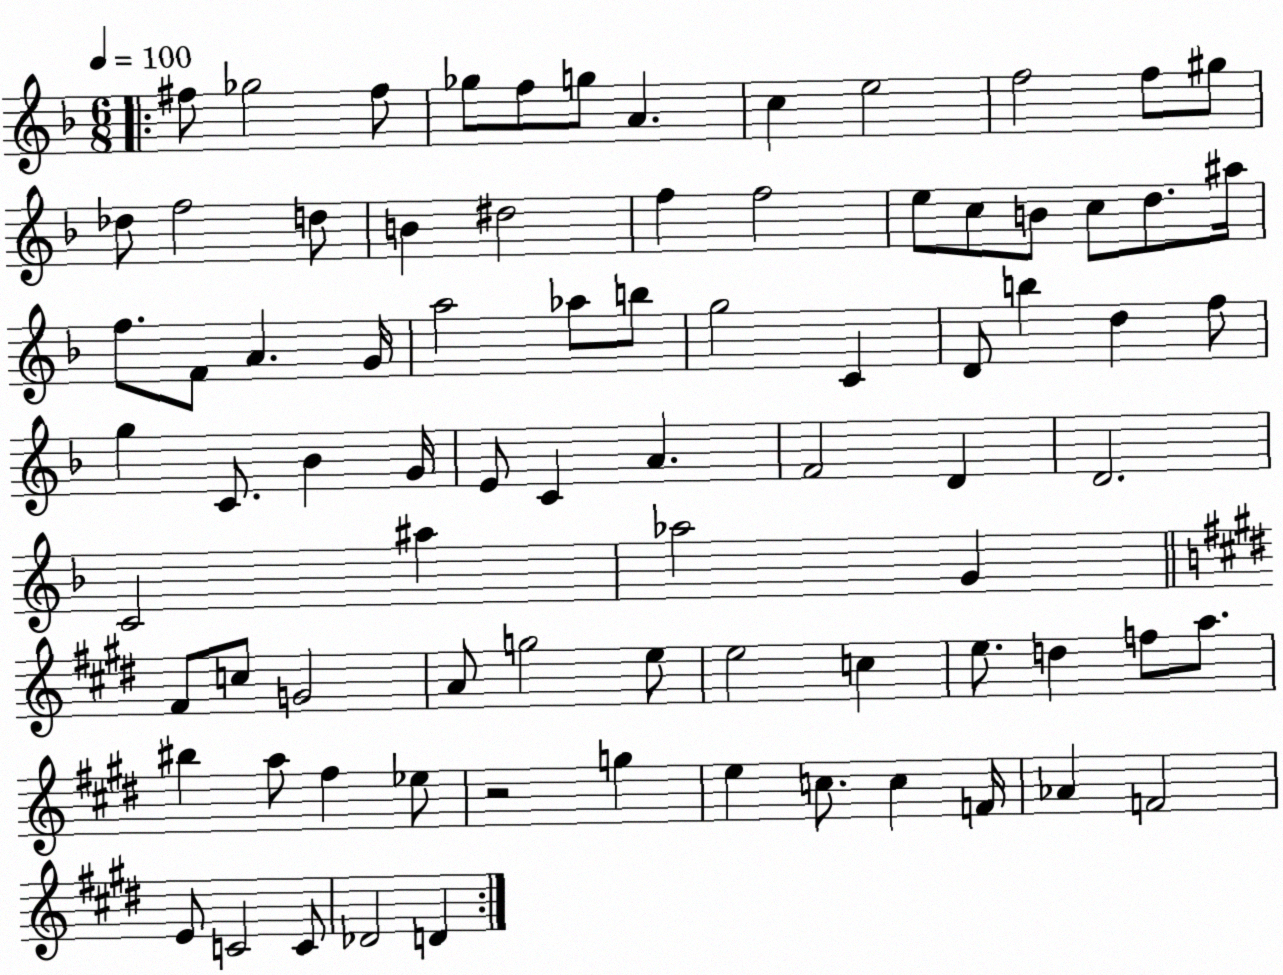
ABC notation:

X:1
T:
M:6/8
L:1/8
Q:1/4=100
K:F
|: ^f _g4 ^f | _g f =g A3 | c2 e4 | f4 f ^g |
_d f4 =d | =B2 ^d4 | f2 f4 | e c =B c d3/2 ^a/2 |
f3/2 F A3 G/2 | a4 _a =b | g4 C2 | D =b2 d2 f |
g2 C3/2 B2 G/2 | E C2 A3 | F4 D2 | D6 |
C4 ^a2 | _a4 G2 ||
K:E
F =c =G4 | A =g4 e | e4 =c2 | e3/2 =d2 =f a3/2 |
^b2 a f2 _e | z4 =g2 | e2 =c3/2 =c2 =F/2 | _A2 =F4 |
E =C4 =C | _D4 =D2 :|